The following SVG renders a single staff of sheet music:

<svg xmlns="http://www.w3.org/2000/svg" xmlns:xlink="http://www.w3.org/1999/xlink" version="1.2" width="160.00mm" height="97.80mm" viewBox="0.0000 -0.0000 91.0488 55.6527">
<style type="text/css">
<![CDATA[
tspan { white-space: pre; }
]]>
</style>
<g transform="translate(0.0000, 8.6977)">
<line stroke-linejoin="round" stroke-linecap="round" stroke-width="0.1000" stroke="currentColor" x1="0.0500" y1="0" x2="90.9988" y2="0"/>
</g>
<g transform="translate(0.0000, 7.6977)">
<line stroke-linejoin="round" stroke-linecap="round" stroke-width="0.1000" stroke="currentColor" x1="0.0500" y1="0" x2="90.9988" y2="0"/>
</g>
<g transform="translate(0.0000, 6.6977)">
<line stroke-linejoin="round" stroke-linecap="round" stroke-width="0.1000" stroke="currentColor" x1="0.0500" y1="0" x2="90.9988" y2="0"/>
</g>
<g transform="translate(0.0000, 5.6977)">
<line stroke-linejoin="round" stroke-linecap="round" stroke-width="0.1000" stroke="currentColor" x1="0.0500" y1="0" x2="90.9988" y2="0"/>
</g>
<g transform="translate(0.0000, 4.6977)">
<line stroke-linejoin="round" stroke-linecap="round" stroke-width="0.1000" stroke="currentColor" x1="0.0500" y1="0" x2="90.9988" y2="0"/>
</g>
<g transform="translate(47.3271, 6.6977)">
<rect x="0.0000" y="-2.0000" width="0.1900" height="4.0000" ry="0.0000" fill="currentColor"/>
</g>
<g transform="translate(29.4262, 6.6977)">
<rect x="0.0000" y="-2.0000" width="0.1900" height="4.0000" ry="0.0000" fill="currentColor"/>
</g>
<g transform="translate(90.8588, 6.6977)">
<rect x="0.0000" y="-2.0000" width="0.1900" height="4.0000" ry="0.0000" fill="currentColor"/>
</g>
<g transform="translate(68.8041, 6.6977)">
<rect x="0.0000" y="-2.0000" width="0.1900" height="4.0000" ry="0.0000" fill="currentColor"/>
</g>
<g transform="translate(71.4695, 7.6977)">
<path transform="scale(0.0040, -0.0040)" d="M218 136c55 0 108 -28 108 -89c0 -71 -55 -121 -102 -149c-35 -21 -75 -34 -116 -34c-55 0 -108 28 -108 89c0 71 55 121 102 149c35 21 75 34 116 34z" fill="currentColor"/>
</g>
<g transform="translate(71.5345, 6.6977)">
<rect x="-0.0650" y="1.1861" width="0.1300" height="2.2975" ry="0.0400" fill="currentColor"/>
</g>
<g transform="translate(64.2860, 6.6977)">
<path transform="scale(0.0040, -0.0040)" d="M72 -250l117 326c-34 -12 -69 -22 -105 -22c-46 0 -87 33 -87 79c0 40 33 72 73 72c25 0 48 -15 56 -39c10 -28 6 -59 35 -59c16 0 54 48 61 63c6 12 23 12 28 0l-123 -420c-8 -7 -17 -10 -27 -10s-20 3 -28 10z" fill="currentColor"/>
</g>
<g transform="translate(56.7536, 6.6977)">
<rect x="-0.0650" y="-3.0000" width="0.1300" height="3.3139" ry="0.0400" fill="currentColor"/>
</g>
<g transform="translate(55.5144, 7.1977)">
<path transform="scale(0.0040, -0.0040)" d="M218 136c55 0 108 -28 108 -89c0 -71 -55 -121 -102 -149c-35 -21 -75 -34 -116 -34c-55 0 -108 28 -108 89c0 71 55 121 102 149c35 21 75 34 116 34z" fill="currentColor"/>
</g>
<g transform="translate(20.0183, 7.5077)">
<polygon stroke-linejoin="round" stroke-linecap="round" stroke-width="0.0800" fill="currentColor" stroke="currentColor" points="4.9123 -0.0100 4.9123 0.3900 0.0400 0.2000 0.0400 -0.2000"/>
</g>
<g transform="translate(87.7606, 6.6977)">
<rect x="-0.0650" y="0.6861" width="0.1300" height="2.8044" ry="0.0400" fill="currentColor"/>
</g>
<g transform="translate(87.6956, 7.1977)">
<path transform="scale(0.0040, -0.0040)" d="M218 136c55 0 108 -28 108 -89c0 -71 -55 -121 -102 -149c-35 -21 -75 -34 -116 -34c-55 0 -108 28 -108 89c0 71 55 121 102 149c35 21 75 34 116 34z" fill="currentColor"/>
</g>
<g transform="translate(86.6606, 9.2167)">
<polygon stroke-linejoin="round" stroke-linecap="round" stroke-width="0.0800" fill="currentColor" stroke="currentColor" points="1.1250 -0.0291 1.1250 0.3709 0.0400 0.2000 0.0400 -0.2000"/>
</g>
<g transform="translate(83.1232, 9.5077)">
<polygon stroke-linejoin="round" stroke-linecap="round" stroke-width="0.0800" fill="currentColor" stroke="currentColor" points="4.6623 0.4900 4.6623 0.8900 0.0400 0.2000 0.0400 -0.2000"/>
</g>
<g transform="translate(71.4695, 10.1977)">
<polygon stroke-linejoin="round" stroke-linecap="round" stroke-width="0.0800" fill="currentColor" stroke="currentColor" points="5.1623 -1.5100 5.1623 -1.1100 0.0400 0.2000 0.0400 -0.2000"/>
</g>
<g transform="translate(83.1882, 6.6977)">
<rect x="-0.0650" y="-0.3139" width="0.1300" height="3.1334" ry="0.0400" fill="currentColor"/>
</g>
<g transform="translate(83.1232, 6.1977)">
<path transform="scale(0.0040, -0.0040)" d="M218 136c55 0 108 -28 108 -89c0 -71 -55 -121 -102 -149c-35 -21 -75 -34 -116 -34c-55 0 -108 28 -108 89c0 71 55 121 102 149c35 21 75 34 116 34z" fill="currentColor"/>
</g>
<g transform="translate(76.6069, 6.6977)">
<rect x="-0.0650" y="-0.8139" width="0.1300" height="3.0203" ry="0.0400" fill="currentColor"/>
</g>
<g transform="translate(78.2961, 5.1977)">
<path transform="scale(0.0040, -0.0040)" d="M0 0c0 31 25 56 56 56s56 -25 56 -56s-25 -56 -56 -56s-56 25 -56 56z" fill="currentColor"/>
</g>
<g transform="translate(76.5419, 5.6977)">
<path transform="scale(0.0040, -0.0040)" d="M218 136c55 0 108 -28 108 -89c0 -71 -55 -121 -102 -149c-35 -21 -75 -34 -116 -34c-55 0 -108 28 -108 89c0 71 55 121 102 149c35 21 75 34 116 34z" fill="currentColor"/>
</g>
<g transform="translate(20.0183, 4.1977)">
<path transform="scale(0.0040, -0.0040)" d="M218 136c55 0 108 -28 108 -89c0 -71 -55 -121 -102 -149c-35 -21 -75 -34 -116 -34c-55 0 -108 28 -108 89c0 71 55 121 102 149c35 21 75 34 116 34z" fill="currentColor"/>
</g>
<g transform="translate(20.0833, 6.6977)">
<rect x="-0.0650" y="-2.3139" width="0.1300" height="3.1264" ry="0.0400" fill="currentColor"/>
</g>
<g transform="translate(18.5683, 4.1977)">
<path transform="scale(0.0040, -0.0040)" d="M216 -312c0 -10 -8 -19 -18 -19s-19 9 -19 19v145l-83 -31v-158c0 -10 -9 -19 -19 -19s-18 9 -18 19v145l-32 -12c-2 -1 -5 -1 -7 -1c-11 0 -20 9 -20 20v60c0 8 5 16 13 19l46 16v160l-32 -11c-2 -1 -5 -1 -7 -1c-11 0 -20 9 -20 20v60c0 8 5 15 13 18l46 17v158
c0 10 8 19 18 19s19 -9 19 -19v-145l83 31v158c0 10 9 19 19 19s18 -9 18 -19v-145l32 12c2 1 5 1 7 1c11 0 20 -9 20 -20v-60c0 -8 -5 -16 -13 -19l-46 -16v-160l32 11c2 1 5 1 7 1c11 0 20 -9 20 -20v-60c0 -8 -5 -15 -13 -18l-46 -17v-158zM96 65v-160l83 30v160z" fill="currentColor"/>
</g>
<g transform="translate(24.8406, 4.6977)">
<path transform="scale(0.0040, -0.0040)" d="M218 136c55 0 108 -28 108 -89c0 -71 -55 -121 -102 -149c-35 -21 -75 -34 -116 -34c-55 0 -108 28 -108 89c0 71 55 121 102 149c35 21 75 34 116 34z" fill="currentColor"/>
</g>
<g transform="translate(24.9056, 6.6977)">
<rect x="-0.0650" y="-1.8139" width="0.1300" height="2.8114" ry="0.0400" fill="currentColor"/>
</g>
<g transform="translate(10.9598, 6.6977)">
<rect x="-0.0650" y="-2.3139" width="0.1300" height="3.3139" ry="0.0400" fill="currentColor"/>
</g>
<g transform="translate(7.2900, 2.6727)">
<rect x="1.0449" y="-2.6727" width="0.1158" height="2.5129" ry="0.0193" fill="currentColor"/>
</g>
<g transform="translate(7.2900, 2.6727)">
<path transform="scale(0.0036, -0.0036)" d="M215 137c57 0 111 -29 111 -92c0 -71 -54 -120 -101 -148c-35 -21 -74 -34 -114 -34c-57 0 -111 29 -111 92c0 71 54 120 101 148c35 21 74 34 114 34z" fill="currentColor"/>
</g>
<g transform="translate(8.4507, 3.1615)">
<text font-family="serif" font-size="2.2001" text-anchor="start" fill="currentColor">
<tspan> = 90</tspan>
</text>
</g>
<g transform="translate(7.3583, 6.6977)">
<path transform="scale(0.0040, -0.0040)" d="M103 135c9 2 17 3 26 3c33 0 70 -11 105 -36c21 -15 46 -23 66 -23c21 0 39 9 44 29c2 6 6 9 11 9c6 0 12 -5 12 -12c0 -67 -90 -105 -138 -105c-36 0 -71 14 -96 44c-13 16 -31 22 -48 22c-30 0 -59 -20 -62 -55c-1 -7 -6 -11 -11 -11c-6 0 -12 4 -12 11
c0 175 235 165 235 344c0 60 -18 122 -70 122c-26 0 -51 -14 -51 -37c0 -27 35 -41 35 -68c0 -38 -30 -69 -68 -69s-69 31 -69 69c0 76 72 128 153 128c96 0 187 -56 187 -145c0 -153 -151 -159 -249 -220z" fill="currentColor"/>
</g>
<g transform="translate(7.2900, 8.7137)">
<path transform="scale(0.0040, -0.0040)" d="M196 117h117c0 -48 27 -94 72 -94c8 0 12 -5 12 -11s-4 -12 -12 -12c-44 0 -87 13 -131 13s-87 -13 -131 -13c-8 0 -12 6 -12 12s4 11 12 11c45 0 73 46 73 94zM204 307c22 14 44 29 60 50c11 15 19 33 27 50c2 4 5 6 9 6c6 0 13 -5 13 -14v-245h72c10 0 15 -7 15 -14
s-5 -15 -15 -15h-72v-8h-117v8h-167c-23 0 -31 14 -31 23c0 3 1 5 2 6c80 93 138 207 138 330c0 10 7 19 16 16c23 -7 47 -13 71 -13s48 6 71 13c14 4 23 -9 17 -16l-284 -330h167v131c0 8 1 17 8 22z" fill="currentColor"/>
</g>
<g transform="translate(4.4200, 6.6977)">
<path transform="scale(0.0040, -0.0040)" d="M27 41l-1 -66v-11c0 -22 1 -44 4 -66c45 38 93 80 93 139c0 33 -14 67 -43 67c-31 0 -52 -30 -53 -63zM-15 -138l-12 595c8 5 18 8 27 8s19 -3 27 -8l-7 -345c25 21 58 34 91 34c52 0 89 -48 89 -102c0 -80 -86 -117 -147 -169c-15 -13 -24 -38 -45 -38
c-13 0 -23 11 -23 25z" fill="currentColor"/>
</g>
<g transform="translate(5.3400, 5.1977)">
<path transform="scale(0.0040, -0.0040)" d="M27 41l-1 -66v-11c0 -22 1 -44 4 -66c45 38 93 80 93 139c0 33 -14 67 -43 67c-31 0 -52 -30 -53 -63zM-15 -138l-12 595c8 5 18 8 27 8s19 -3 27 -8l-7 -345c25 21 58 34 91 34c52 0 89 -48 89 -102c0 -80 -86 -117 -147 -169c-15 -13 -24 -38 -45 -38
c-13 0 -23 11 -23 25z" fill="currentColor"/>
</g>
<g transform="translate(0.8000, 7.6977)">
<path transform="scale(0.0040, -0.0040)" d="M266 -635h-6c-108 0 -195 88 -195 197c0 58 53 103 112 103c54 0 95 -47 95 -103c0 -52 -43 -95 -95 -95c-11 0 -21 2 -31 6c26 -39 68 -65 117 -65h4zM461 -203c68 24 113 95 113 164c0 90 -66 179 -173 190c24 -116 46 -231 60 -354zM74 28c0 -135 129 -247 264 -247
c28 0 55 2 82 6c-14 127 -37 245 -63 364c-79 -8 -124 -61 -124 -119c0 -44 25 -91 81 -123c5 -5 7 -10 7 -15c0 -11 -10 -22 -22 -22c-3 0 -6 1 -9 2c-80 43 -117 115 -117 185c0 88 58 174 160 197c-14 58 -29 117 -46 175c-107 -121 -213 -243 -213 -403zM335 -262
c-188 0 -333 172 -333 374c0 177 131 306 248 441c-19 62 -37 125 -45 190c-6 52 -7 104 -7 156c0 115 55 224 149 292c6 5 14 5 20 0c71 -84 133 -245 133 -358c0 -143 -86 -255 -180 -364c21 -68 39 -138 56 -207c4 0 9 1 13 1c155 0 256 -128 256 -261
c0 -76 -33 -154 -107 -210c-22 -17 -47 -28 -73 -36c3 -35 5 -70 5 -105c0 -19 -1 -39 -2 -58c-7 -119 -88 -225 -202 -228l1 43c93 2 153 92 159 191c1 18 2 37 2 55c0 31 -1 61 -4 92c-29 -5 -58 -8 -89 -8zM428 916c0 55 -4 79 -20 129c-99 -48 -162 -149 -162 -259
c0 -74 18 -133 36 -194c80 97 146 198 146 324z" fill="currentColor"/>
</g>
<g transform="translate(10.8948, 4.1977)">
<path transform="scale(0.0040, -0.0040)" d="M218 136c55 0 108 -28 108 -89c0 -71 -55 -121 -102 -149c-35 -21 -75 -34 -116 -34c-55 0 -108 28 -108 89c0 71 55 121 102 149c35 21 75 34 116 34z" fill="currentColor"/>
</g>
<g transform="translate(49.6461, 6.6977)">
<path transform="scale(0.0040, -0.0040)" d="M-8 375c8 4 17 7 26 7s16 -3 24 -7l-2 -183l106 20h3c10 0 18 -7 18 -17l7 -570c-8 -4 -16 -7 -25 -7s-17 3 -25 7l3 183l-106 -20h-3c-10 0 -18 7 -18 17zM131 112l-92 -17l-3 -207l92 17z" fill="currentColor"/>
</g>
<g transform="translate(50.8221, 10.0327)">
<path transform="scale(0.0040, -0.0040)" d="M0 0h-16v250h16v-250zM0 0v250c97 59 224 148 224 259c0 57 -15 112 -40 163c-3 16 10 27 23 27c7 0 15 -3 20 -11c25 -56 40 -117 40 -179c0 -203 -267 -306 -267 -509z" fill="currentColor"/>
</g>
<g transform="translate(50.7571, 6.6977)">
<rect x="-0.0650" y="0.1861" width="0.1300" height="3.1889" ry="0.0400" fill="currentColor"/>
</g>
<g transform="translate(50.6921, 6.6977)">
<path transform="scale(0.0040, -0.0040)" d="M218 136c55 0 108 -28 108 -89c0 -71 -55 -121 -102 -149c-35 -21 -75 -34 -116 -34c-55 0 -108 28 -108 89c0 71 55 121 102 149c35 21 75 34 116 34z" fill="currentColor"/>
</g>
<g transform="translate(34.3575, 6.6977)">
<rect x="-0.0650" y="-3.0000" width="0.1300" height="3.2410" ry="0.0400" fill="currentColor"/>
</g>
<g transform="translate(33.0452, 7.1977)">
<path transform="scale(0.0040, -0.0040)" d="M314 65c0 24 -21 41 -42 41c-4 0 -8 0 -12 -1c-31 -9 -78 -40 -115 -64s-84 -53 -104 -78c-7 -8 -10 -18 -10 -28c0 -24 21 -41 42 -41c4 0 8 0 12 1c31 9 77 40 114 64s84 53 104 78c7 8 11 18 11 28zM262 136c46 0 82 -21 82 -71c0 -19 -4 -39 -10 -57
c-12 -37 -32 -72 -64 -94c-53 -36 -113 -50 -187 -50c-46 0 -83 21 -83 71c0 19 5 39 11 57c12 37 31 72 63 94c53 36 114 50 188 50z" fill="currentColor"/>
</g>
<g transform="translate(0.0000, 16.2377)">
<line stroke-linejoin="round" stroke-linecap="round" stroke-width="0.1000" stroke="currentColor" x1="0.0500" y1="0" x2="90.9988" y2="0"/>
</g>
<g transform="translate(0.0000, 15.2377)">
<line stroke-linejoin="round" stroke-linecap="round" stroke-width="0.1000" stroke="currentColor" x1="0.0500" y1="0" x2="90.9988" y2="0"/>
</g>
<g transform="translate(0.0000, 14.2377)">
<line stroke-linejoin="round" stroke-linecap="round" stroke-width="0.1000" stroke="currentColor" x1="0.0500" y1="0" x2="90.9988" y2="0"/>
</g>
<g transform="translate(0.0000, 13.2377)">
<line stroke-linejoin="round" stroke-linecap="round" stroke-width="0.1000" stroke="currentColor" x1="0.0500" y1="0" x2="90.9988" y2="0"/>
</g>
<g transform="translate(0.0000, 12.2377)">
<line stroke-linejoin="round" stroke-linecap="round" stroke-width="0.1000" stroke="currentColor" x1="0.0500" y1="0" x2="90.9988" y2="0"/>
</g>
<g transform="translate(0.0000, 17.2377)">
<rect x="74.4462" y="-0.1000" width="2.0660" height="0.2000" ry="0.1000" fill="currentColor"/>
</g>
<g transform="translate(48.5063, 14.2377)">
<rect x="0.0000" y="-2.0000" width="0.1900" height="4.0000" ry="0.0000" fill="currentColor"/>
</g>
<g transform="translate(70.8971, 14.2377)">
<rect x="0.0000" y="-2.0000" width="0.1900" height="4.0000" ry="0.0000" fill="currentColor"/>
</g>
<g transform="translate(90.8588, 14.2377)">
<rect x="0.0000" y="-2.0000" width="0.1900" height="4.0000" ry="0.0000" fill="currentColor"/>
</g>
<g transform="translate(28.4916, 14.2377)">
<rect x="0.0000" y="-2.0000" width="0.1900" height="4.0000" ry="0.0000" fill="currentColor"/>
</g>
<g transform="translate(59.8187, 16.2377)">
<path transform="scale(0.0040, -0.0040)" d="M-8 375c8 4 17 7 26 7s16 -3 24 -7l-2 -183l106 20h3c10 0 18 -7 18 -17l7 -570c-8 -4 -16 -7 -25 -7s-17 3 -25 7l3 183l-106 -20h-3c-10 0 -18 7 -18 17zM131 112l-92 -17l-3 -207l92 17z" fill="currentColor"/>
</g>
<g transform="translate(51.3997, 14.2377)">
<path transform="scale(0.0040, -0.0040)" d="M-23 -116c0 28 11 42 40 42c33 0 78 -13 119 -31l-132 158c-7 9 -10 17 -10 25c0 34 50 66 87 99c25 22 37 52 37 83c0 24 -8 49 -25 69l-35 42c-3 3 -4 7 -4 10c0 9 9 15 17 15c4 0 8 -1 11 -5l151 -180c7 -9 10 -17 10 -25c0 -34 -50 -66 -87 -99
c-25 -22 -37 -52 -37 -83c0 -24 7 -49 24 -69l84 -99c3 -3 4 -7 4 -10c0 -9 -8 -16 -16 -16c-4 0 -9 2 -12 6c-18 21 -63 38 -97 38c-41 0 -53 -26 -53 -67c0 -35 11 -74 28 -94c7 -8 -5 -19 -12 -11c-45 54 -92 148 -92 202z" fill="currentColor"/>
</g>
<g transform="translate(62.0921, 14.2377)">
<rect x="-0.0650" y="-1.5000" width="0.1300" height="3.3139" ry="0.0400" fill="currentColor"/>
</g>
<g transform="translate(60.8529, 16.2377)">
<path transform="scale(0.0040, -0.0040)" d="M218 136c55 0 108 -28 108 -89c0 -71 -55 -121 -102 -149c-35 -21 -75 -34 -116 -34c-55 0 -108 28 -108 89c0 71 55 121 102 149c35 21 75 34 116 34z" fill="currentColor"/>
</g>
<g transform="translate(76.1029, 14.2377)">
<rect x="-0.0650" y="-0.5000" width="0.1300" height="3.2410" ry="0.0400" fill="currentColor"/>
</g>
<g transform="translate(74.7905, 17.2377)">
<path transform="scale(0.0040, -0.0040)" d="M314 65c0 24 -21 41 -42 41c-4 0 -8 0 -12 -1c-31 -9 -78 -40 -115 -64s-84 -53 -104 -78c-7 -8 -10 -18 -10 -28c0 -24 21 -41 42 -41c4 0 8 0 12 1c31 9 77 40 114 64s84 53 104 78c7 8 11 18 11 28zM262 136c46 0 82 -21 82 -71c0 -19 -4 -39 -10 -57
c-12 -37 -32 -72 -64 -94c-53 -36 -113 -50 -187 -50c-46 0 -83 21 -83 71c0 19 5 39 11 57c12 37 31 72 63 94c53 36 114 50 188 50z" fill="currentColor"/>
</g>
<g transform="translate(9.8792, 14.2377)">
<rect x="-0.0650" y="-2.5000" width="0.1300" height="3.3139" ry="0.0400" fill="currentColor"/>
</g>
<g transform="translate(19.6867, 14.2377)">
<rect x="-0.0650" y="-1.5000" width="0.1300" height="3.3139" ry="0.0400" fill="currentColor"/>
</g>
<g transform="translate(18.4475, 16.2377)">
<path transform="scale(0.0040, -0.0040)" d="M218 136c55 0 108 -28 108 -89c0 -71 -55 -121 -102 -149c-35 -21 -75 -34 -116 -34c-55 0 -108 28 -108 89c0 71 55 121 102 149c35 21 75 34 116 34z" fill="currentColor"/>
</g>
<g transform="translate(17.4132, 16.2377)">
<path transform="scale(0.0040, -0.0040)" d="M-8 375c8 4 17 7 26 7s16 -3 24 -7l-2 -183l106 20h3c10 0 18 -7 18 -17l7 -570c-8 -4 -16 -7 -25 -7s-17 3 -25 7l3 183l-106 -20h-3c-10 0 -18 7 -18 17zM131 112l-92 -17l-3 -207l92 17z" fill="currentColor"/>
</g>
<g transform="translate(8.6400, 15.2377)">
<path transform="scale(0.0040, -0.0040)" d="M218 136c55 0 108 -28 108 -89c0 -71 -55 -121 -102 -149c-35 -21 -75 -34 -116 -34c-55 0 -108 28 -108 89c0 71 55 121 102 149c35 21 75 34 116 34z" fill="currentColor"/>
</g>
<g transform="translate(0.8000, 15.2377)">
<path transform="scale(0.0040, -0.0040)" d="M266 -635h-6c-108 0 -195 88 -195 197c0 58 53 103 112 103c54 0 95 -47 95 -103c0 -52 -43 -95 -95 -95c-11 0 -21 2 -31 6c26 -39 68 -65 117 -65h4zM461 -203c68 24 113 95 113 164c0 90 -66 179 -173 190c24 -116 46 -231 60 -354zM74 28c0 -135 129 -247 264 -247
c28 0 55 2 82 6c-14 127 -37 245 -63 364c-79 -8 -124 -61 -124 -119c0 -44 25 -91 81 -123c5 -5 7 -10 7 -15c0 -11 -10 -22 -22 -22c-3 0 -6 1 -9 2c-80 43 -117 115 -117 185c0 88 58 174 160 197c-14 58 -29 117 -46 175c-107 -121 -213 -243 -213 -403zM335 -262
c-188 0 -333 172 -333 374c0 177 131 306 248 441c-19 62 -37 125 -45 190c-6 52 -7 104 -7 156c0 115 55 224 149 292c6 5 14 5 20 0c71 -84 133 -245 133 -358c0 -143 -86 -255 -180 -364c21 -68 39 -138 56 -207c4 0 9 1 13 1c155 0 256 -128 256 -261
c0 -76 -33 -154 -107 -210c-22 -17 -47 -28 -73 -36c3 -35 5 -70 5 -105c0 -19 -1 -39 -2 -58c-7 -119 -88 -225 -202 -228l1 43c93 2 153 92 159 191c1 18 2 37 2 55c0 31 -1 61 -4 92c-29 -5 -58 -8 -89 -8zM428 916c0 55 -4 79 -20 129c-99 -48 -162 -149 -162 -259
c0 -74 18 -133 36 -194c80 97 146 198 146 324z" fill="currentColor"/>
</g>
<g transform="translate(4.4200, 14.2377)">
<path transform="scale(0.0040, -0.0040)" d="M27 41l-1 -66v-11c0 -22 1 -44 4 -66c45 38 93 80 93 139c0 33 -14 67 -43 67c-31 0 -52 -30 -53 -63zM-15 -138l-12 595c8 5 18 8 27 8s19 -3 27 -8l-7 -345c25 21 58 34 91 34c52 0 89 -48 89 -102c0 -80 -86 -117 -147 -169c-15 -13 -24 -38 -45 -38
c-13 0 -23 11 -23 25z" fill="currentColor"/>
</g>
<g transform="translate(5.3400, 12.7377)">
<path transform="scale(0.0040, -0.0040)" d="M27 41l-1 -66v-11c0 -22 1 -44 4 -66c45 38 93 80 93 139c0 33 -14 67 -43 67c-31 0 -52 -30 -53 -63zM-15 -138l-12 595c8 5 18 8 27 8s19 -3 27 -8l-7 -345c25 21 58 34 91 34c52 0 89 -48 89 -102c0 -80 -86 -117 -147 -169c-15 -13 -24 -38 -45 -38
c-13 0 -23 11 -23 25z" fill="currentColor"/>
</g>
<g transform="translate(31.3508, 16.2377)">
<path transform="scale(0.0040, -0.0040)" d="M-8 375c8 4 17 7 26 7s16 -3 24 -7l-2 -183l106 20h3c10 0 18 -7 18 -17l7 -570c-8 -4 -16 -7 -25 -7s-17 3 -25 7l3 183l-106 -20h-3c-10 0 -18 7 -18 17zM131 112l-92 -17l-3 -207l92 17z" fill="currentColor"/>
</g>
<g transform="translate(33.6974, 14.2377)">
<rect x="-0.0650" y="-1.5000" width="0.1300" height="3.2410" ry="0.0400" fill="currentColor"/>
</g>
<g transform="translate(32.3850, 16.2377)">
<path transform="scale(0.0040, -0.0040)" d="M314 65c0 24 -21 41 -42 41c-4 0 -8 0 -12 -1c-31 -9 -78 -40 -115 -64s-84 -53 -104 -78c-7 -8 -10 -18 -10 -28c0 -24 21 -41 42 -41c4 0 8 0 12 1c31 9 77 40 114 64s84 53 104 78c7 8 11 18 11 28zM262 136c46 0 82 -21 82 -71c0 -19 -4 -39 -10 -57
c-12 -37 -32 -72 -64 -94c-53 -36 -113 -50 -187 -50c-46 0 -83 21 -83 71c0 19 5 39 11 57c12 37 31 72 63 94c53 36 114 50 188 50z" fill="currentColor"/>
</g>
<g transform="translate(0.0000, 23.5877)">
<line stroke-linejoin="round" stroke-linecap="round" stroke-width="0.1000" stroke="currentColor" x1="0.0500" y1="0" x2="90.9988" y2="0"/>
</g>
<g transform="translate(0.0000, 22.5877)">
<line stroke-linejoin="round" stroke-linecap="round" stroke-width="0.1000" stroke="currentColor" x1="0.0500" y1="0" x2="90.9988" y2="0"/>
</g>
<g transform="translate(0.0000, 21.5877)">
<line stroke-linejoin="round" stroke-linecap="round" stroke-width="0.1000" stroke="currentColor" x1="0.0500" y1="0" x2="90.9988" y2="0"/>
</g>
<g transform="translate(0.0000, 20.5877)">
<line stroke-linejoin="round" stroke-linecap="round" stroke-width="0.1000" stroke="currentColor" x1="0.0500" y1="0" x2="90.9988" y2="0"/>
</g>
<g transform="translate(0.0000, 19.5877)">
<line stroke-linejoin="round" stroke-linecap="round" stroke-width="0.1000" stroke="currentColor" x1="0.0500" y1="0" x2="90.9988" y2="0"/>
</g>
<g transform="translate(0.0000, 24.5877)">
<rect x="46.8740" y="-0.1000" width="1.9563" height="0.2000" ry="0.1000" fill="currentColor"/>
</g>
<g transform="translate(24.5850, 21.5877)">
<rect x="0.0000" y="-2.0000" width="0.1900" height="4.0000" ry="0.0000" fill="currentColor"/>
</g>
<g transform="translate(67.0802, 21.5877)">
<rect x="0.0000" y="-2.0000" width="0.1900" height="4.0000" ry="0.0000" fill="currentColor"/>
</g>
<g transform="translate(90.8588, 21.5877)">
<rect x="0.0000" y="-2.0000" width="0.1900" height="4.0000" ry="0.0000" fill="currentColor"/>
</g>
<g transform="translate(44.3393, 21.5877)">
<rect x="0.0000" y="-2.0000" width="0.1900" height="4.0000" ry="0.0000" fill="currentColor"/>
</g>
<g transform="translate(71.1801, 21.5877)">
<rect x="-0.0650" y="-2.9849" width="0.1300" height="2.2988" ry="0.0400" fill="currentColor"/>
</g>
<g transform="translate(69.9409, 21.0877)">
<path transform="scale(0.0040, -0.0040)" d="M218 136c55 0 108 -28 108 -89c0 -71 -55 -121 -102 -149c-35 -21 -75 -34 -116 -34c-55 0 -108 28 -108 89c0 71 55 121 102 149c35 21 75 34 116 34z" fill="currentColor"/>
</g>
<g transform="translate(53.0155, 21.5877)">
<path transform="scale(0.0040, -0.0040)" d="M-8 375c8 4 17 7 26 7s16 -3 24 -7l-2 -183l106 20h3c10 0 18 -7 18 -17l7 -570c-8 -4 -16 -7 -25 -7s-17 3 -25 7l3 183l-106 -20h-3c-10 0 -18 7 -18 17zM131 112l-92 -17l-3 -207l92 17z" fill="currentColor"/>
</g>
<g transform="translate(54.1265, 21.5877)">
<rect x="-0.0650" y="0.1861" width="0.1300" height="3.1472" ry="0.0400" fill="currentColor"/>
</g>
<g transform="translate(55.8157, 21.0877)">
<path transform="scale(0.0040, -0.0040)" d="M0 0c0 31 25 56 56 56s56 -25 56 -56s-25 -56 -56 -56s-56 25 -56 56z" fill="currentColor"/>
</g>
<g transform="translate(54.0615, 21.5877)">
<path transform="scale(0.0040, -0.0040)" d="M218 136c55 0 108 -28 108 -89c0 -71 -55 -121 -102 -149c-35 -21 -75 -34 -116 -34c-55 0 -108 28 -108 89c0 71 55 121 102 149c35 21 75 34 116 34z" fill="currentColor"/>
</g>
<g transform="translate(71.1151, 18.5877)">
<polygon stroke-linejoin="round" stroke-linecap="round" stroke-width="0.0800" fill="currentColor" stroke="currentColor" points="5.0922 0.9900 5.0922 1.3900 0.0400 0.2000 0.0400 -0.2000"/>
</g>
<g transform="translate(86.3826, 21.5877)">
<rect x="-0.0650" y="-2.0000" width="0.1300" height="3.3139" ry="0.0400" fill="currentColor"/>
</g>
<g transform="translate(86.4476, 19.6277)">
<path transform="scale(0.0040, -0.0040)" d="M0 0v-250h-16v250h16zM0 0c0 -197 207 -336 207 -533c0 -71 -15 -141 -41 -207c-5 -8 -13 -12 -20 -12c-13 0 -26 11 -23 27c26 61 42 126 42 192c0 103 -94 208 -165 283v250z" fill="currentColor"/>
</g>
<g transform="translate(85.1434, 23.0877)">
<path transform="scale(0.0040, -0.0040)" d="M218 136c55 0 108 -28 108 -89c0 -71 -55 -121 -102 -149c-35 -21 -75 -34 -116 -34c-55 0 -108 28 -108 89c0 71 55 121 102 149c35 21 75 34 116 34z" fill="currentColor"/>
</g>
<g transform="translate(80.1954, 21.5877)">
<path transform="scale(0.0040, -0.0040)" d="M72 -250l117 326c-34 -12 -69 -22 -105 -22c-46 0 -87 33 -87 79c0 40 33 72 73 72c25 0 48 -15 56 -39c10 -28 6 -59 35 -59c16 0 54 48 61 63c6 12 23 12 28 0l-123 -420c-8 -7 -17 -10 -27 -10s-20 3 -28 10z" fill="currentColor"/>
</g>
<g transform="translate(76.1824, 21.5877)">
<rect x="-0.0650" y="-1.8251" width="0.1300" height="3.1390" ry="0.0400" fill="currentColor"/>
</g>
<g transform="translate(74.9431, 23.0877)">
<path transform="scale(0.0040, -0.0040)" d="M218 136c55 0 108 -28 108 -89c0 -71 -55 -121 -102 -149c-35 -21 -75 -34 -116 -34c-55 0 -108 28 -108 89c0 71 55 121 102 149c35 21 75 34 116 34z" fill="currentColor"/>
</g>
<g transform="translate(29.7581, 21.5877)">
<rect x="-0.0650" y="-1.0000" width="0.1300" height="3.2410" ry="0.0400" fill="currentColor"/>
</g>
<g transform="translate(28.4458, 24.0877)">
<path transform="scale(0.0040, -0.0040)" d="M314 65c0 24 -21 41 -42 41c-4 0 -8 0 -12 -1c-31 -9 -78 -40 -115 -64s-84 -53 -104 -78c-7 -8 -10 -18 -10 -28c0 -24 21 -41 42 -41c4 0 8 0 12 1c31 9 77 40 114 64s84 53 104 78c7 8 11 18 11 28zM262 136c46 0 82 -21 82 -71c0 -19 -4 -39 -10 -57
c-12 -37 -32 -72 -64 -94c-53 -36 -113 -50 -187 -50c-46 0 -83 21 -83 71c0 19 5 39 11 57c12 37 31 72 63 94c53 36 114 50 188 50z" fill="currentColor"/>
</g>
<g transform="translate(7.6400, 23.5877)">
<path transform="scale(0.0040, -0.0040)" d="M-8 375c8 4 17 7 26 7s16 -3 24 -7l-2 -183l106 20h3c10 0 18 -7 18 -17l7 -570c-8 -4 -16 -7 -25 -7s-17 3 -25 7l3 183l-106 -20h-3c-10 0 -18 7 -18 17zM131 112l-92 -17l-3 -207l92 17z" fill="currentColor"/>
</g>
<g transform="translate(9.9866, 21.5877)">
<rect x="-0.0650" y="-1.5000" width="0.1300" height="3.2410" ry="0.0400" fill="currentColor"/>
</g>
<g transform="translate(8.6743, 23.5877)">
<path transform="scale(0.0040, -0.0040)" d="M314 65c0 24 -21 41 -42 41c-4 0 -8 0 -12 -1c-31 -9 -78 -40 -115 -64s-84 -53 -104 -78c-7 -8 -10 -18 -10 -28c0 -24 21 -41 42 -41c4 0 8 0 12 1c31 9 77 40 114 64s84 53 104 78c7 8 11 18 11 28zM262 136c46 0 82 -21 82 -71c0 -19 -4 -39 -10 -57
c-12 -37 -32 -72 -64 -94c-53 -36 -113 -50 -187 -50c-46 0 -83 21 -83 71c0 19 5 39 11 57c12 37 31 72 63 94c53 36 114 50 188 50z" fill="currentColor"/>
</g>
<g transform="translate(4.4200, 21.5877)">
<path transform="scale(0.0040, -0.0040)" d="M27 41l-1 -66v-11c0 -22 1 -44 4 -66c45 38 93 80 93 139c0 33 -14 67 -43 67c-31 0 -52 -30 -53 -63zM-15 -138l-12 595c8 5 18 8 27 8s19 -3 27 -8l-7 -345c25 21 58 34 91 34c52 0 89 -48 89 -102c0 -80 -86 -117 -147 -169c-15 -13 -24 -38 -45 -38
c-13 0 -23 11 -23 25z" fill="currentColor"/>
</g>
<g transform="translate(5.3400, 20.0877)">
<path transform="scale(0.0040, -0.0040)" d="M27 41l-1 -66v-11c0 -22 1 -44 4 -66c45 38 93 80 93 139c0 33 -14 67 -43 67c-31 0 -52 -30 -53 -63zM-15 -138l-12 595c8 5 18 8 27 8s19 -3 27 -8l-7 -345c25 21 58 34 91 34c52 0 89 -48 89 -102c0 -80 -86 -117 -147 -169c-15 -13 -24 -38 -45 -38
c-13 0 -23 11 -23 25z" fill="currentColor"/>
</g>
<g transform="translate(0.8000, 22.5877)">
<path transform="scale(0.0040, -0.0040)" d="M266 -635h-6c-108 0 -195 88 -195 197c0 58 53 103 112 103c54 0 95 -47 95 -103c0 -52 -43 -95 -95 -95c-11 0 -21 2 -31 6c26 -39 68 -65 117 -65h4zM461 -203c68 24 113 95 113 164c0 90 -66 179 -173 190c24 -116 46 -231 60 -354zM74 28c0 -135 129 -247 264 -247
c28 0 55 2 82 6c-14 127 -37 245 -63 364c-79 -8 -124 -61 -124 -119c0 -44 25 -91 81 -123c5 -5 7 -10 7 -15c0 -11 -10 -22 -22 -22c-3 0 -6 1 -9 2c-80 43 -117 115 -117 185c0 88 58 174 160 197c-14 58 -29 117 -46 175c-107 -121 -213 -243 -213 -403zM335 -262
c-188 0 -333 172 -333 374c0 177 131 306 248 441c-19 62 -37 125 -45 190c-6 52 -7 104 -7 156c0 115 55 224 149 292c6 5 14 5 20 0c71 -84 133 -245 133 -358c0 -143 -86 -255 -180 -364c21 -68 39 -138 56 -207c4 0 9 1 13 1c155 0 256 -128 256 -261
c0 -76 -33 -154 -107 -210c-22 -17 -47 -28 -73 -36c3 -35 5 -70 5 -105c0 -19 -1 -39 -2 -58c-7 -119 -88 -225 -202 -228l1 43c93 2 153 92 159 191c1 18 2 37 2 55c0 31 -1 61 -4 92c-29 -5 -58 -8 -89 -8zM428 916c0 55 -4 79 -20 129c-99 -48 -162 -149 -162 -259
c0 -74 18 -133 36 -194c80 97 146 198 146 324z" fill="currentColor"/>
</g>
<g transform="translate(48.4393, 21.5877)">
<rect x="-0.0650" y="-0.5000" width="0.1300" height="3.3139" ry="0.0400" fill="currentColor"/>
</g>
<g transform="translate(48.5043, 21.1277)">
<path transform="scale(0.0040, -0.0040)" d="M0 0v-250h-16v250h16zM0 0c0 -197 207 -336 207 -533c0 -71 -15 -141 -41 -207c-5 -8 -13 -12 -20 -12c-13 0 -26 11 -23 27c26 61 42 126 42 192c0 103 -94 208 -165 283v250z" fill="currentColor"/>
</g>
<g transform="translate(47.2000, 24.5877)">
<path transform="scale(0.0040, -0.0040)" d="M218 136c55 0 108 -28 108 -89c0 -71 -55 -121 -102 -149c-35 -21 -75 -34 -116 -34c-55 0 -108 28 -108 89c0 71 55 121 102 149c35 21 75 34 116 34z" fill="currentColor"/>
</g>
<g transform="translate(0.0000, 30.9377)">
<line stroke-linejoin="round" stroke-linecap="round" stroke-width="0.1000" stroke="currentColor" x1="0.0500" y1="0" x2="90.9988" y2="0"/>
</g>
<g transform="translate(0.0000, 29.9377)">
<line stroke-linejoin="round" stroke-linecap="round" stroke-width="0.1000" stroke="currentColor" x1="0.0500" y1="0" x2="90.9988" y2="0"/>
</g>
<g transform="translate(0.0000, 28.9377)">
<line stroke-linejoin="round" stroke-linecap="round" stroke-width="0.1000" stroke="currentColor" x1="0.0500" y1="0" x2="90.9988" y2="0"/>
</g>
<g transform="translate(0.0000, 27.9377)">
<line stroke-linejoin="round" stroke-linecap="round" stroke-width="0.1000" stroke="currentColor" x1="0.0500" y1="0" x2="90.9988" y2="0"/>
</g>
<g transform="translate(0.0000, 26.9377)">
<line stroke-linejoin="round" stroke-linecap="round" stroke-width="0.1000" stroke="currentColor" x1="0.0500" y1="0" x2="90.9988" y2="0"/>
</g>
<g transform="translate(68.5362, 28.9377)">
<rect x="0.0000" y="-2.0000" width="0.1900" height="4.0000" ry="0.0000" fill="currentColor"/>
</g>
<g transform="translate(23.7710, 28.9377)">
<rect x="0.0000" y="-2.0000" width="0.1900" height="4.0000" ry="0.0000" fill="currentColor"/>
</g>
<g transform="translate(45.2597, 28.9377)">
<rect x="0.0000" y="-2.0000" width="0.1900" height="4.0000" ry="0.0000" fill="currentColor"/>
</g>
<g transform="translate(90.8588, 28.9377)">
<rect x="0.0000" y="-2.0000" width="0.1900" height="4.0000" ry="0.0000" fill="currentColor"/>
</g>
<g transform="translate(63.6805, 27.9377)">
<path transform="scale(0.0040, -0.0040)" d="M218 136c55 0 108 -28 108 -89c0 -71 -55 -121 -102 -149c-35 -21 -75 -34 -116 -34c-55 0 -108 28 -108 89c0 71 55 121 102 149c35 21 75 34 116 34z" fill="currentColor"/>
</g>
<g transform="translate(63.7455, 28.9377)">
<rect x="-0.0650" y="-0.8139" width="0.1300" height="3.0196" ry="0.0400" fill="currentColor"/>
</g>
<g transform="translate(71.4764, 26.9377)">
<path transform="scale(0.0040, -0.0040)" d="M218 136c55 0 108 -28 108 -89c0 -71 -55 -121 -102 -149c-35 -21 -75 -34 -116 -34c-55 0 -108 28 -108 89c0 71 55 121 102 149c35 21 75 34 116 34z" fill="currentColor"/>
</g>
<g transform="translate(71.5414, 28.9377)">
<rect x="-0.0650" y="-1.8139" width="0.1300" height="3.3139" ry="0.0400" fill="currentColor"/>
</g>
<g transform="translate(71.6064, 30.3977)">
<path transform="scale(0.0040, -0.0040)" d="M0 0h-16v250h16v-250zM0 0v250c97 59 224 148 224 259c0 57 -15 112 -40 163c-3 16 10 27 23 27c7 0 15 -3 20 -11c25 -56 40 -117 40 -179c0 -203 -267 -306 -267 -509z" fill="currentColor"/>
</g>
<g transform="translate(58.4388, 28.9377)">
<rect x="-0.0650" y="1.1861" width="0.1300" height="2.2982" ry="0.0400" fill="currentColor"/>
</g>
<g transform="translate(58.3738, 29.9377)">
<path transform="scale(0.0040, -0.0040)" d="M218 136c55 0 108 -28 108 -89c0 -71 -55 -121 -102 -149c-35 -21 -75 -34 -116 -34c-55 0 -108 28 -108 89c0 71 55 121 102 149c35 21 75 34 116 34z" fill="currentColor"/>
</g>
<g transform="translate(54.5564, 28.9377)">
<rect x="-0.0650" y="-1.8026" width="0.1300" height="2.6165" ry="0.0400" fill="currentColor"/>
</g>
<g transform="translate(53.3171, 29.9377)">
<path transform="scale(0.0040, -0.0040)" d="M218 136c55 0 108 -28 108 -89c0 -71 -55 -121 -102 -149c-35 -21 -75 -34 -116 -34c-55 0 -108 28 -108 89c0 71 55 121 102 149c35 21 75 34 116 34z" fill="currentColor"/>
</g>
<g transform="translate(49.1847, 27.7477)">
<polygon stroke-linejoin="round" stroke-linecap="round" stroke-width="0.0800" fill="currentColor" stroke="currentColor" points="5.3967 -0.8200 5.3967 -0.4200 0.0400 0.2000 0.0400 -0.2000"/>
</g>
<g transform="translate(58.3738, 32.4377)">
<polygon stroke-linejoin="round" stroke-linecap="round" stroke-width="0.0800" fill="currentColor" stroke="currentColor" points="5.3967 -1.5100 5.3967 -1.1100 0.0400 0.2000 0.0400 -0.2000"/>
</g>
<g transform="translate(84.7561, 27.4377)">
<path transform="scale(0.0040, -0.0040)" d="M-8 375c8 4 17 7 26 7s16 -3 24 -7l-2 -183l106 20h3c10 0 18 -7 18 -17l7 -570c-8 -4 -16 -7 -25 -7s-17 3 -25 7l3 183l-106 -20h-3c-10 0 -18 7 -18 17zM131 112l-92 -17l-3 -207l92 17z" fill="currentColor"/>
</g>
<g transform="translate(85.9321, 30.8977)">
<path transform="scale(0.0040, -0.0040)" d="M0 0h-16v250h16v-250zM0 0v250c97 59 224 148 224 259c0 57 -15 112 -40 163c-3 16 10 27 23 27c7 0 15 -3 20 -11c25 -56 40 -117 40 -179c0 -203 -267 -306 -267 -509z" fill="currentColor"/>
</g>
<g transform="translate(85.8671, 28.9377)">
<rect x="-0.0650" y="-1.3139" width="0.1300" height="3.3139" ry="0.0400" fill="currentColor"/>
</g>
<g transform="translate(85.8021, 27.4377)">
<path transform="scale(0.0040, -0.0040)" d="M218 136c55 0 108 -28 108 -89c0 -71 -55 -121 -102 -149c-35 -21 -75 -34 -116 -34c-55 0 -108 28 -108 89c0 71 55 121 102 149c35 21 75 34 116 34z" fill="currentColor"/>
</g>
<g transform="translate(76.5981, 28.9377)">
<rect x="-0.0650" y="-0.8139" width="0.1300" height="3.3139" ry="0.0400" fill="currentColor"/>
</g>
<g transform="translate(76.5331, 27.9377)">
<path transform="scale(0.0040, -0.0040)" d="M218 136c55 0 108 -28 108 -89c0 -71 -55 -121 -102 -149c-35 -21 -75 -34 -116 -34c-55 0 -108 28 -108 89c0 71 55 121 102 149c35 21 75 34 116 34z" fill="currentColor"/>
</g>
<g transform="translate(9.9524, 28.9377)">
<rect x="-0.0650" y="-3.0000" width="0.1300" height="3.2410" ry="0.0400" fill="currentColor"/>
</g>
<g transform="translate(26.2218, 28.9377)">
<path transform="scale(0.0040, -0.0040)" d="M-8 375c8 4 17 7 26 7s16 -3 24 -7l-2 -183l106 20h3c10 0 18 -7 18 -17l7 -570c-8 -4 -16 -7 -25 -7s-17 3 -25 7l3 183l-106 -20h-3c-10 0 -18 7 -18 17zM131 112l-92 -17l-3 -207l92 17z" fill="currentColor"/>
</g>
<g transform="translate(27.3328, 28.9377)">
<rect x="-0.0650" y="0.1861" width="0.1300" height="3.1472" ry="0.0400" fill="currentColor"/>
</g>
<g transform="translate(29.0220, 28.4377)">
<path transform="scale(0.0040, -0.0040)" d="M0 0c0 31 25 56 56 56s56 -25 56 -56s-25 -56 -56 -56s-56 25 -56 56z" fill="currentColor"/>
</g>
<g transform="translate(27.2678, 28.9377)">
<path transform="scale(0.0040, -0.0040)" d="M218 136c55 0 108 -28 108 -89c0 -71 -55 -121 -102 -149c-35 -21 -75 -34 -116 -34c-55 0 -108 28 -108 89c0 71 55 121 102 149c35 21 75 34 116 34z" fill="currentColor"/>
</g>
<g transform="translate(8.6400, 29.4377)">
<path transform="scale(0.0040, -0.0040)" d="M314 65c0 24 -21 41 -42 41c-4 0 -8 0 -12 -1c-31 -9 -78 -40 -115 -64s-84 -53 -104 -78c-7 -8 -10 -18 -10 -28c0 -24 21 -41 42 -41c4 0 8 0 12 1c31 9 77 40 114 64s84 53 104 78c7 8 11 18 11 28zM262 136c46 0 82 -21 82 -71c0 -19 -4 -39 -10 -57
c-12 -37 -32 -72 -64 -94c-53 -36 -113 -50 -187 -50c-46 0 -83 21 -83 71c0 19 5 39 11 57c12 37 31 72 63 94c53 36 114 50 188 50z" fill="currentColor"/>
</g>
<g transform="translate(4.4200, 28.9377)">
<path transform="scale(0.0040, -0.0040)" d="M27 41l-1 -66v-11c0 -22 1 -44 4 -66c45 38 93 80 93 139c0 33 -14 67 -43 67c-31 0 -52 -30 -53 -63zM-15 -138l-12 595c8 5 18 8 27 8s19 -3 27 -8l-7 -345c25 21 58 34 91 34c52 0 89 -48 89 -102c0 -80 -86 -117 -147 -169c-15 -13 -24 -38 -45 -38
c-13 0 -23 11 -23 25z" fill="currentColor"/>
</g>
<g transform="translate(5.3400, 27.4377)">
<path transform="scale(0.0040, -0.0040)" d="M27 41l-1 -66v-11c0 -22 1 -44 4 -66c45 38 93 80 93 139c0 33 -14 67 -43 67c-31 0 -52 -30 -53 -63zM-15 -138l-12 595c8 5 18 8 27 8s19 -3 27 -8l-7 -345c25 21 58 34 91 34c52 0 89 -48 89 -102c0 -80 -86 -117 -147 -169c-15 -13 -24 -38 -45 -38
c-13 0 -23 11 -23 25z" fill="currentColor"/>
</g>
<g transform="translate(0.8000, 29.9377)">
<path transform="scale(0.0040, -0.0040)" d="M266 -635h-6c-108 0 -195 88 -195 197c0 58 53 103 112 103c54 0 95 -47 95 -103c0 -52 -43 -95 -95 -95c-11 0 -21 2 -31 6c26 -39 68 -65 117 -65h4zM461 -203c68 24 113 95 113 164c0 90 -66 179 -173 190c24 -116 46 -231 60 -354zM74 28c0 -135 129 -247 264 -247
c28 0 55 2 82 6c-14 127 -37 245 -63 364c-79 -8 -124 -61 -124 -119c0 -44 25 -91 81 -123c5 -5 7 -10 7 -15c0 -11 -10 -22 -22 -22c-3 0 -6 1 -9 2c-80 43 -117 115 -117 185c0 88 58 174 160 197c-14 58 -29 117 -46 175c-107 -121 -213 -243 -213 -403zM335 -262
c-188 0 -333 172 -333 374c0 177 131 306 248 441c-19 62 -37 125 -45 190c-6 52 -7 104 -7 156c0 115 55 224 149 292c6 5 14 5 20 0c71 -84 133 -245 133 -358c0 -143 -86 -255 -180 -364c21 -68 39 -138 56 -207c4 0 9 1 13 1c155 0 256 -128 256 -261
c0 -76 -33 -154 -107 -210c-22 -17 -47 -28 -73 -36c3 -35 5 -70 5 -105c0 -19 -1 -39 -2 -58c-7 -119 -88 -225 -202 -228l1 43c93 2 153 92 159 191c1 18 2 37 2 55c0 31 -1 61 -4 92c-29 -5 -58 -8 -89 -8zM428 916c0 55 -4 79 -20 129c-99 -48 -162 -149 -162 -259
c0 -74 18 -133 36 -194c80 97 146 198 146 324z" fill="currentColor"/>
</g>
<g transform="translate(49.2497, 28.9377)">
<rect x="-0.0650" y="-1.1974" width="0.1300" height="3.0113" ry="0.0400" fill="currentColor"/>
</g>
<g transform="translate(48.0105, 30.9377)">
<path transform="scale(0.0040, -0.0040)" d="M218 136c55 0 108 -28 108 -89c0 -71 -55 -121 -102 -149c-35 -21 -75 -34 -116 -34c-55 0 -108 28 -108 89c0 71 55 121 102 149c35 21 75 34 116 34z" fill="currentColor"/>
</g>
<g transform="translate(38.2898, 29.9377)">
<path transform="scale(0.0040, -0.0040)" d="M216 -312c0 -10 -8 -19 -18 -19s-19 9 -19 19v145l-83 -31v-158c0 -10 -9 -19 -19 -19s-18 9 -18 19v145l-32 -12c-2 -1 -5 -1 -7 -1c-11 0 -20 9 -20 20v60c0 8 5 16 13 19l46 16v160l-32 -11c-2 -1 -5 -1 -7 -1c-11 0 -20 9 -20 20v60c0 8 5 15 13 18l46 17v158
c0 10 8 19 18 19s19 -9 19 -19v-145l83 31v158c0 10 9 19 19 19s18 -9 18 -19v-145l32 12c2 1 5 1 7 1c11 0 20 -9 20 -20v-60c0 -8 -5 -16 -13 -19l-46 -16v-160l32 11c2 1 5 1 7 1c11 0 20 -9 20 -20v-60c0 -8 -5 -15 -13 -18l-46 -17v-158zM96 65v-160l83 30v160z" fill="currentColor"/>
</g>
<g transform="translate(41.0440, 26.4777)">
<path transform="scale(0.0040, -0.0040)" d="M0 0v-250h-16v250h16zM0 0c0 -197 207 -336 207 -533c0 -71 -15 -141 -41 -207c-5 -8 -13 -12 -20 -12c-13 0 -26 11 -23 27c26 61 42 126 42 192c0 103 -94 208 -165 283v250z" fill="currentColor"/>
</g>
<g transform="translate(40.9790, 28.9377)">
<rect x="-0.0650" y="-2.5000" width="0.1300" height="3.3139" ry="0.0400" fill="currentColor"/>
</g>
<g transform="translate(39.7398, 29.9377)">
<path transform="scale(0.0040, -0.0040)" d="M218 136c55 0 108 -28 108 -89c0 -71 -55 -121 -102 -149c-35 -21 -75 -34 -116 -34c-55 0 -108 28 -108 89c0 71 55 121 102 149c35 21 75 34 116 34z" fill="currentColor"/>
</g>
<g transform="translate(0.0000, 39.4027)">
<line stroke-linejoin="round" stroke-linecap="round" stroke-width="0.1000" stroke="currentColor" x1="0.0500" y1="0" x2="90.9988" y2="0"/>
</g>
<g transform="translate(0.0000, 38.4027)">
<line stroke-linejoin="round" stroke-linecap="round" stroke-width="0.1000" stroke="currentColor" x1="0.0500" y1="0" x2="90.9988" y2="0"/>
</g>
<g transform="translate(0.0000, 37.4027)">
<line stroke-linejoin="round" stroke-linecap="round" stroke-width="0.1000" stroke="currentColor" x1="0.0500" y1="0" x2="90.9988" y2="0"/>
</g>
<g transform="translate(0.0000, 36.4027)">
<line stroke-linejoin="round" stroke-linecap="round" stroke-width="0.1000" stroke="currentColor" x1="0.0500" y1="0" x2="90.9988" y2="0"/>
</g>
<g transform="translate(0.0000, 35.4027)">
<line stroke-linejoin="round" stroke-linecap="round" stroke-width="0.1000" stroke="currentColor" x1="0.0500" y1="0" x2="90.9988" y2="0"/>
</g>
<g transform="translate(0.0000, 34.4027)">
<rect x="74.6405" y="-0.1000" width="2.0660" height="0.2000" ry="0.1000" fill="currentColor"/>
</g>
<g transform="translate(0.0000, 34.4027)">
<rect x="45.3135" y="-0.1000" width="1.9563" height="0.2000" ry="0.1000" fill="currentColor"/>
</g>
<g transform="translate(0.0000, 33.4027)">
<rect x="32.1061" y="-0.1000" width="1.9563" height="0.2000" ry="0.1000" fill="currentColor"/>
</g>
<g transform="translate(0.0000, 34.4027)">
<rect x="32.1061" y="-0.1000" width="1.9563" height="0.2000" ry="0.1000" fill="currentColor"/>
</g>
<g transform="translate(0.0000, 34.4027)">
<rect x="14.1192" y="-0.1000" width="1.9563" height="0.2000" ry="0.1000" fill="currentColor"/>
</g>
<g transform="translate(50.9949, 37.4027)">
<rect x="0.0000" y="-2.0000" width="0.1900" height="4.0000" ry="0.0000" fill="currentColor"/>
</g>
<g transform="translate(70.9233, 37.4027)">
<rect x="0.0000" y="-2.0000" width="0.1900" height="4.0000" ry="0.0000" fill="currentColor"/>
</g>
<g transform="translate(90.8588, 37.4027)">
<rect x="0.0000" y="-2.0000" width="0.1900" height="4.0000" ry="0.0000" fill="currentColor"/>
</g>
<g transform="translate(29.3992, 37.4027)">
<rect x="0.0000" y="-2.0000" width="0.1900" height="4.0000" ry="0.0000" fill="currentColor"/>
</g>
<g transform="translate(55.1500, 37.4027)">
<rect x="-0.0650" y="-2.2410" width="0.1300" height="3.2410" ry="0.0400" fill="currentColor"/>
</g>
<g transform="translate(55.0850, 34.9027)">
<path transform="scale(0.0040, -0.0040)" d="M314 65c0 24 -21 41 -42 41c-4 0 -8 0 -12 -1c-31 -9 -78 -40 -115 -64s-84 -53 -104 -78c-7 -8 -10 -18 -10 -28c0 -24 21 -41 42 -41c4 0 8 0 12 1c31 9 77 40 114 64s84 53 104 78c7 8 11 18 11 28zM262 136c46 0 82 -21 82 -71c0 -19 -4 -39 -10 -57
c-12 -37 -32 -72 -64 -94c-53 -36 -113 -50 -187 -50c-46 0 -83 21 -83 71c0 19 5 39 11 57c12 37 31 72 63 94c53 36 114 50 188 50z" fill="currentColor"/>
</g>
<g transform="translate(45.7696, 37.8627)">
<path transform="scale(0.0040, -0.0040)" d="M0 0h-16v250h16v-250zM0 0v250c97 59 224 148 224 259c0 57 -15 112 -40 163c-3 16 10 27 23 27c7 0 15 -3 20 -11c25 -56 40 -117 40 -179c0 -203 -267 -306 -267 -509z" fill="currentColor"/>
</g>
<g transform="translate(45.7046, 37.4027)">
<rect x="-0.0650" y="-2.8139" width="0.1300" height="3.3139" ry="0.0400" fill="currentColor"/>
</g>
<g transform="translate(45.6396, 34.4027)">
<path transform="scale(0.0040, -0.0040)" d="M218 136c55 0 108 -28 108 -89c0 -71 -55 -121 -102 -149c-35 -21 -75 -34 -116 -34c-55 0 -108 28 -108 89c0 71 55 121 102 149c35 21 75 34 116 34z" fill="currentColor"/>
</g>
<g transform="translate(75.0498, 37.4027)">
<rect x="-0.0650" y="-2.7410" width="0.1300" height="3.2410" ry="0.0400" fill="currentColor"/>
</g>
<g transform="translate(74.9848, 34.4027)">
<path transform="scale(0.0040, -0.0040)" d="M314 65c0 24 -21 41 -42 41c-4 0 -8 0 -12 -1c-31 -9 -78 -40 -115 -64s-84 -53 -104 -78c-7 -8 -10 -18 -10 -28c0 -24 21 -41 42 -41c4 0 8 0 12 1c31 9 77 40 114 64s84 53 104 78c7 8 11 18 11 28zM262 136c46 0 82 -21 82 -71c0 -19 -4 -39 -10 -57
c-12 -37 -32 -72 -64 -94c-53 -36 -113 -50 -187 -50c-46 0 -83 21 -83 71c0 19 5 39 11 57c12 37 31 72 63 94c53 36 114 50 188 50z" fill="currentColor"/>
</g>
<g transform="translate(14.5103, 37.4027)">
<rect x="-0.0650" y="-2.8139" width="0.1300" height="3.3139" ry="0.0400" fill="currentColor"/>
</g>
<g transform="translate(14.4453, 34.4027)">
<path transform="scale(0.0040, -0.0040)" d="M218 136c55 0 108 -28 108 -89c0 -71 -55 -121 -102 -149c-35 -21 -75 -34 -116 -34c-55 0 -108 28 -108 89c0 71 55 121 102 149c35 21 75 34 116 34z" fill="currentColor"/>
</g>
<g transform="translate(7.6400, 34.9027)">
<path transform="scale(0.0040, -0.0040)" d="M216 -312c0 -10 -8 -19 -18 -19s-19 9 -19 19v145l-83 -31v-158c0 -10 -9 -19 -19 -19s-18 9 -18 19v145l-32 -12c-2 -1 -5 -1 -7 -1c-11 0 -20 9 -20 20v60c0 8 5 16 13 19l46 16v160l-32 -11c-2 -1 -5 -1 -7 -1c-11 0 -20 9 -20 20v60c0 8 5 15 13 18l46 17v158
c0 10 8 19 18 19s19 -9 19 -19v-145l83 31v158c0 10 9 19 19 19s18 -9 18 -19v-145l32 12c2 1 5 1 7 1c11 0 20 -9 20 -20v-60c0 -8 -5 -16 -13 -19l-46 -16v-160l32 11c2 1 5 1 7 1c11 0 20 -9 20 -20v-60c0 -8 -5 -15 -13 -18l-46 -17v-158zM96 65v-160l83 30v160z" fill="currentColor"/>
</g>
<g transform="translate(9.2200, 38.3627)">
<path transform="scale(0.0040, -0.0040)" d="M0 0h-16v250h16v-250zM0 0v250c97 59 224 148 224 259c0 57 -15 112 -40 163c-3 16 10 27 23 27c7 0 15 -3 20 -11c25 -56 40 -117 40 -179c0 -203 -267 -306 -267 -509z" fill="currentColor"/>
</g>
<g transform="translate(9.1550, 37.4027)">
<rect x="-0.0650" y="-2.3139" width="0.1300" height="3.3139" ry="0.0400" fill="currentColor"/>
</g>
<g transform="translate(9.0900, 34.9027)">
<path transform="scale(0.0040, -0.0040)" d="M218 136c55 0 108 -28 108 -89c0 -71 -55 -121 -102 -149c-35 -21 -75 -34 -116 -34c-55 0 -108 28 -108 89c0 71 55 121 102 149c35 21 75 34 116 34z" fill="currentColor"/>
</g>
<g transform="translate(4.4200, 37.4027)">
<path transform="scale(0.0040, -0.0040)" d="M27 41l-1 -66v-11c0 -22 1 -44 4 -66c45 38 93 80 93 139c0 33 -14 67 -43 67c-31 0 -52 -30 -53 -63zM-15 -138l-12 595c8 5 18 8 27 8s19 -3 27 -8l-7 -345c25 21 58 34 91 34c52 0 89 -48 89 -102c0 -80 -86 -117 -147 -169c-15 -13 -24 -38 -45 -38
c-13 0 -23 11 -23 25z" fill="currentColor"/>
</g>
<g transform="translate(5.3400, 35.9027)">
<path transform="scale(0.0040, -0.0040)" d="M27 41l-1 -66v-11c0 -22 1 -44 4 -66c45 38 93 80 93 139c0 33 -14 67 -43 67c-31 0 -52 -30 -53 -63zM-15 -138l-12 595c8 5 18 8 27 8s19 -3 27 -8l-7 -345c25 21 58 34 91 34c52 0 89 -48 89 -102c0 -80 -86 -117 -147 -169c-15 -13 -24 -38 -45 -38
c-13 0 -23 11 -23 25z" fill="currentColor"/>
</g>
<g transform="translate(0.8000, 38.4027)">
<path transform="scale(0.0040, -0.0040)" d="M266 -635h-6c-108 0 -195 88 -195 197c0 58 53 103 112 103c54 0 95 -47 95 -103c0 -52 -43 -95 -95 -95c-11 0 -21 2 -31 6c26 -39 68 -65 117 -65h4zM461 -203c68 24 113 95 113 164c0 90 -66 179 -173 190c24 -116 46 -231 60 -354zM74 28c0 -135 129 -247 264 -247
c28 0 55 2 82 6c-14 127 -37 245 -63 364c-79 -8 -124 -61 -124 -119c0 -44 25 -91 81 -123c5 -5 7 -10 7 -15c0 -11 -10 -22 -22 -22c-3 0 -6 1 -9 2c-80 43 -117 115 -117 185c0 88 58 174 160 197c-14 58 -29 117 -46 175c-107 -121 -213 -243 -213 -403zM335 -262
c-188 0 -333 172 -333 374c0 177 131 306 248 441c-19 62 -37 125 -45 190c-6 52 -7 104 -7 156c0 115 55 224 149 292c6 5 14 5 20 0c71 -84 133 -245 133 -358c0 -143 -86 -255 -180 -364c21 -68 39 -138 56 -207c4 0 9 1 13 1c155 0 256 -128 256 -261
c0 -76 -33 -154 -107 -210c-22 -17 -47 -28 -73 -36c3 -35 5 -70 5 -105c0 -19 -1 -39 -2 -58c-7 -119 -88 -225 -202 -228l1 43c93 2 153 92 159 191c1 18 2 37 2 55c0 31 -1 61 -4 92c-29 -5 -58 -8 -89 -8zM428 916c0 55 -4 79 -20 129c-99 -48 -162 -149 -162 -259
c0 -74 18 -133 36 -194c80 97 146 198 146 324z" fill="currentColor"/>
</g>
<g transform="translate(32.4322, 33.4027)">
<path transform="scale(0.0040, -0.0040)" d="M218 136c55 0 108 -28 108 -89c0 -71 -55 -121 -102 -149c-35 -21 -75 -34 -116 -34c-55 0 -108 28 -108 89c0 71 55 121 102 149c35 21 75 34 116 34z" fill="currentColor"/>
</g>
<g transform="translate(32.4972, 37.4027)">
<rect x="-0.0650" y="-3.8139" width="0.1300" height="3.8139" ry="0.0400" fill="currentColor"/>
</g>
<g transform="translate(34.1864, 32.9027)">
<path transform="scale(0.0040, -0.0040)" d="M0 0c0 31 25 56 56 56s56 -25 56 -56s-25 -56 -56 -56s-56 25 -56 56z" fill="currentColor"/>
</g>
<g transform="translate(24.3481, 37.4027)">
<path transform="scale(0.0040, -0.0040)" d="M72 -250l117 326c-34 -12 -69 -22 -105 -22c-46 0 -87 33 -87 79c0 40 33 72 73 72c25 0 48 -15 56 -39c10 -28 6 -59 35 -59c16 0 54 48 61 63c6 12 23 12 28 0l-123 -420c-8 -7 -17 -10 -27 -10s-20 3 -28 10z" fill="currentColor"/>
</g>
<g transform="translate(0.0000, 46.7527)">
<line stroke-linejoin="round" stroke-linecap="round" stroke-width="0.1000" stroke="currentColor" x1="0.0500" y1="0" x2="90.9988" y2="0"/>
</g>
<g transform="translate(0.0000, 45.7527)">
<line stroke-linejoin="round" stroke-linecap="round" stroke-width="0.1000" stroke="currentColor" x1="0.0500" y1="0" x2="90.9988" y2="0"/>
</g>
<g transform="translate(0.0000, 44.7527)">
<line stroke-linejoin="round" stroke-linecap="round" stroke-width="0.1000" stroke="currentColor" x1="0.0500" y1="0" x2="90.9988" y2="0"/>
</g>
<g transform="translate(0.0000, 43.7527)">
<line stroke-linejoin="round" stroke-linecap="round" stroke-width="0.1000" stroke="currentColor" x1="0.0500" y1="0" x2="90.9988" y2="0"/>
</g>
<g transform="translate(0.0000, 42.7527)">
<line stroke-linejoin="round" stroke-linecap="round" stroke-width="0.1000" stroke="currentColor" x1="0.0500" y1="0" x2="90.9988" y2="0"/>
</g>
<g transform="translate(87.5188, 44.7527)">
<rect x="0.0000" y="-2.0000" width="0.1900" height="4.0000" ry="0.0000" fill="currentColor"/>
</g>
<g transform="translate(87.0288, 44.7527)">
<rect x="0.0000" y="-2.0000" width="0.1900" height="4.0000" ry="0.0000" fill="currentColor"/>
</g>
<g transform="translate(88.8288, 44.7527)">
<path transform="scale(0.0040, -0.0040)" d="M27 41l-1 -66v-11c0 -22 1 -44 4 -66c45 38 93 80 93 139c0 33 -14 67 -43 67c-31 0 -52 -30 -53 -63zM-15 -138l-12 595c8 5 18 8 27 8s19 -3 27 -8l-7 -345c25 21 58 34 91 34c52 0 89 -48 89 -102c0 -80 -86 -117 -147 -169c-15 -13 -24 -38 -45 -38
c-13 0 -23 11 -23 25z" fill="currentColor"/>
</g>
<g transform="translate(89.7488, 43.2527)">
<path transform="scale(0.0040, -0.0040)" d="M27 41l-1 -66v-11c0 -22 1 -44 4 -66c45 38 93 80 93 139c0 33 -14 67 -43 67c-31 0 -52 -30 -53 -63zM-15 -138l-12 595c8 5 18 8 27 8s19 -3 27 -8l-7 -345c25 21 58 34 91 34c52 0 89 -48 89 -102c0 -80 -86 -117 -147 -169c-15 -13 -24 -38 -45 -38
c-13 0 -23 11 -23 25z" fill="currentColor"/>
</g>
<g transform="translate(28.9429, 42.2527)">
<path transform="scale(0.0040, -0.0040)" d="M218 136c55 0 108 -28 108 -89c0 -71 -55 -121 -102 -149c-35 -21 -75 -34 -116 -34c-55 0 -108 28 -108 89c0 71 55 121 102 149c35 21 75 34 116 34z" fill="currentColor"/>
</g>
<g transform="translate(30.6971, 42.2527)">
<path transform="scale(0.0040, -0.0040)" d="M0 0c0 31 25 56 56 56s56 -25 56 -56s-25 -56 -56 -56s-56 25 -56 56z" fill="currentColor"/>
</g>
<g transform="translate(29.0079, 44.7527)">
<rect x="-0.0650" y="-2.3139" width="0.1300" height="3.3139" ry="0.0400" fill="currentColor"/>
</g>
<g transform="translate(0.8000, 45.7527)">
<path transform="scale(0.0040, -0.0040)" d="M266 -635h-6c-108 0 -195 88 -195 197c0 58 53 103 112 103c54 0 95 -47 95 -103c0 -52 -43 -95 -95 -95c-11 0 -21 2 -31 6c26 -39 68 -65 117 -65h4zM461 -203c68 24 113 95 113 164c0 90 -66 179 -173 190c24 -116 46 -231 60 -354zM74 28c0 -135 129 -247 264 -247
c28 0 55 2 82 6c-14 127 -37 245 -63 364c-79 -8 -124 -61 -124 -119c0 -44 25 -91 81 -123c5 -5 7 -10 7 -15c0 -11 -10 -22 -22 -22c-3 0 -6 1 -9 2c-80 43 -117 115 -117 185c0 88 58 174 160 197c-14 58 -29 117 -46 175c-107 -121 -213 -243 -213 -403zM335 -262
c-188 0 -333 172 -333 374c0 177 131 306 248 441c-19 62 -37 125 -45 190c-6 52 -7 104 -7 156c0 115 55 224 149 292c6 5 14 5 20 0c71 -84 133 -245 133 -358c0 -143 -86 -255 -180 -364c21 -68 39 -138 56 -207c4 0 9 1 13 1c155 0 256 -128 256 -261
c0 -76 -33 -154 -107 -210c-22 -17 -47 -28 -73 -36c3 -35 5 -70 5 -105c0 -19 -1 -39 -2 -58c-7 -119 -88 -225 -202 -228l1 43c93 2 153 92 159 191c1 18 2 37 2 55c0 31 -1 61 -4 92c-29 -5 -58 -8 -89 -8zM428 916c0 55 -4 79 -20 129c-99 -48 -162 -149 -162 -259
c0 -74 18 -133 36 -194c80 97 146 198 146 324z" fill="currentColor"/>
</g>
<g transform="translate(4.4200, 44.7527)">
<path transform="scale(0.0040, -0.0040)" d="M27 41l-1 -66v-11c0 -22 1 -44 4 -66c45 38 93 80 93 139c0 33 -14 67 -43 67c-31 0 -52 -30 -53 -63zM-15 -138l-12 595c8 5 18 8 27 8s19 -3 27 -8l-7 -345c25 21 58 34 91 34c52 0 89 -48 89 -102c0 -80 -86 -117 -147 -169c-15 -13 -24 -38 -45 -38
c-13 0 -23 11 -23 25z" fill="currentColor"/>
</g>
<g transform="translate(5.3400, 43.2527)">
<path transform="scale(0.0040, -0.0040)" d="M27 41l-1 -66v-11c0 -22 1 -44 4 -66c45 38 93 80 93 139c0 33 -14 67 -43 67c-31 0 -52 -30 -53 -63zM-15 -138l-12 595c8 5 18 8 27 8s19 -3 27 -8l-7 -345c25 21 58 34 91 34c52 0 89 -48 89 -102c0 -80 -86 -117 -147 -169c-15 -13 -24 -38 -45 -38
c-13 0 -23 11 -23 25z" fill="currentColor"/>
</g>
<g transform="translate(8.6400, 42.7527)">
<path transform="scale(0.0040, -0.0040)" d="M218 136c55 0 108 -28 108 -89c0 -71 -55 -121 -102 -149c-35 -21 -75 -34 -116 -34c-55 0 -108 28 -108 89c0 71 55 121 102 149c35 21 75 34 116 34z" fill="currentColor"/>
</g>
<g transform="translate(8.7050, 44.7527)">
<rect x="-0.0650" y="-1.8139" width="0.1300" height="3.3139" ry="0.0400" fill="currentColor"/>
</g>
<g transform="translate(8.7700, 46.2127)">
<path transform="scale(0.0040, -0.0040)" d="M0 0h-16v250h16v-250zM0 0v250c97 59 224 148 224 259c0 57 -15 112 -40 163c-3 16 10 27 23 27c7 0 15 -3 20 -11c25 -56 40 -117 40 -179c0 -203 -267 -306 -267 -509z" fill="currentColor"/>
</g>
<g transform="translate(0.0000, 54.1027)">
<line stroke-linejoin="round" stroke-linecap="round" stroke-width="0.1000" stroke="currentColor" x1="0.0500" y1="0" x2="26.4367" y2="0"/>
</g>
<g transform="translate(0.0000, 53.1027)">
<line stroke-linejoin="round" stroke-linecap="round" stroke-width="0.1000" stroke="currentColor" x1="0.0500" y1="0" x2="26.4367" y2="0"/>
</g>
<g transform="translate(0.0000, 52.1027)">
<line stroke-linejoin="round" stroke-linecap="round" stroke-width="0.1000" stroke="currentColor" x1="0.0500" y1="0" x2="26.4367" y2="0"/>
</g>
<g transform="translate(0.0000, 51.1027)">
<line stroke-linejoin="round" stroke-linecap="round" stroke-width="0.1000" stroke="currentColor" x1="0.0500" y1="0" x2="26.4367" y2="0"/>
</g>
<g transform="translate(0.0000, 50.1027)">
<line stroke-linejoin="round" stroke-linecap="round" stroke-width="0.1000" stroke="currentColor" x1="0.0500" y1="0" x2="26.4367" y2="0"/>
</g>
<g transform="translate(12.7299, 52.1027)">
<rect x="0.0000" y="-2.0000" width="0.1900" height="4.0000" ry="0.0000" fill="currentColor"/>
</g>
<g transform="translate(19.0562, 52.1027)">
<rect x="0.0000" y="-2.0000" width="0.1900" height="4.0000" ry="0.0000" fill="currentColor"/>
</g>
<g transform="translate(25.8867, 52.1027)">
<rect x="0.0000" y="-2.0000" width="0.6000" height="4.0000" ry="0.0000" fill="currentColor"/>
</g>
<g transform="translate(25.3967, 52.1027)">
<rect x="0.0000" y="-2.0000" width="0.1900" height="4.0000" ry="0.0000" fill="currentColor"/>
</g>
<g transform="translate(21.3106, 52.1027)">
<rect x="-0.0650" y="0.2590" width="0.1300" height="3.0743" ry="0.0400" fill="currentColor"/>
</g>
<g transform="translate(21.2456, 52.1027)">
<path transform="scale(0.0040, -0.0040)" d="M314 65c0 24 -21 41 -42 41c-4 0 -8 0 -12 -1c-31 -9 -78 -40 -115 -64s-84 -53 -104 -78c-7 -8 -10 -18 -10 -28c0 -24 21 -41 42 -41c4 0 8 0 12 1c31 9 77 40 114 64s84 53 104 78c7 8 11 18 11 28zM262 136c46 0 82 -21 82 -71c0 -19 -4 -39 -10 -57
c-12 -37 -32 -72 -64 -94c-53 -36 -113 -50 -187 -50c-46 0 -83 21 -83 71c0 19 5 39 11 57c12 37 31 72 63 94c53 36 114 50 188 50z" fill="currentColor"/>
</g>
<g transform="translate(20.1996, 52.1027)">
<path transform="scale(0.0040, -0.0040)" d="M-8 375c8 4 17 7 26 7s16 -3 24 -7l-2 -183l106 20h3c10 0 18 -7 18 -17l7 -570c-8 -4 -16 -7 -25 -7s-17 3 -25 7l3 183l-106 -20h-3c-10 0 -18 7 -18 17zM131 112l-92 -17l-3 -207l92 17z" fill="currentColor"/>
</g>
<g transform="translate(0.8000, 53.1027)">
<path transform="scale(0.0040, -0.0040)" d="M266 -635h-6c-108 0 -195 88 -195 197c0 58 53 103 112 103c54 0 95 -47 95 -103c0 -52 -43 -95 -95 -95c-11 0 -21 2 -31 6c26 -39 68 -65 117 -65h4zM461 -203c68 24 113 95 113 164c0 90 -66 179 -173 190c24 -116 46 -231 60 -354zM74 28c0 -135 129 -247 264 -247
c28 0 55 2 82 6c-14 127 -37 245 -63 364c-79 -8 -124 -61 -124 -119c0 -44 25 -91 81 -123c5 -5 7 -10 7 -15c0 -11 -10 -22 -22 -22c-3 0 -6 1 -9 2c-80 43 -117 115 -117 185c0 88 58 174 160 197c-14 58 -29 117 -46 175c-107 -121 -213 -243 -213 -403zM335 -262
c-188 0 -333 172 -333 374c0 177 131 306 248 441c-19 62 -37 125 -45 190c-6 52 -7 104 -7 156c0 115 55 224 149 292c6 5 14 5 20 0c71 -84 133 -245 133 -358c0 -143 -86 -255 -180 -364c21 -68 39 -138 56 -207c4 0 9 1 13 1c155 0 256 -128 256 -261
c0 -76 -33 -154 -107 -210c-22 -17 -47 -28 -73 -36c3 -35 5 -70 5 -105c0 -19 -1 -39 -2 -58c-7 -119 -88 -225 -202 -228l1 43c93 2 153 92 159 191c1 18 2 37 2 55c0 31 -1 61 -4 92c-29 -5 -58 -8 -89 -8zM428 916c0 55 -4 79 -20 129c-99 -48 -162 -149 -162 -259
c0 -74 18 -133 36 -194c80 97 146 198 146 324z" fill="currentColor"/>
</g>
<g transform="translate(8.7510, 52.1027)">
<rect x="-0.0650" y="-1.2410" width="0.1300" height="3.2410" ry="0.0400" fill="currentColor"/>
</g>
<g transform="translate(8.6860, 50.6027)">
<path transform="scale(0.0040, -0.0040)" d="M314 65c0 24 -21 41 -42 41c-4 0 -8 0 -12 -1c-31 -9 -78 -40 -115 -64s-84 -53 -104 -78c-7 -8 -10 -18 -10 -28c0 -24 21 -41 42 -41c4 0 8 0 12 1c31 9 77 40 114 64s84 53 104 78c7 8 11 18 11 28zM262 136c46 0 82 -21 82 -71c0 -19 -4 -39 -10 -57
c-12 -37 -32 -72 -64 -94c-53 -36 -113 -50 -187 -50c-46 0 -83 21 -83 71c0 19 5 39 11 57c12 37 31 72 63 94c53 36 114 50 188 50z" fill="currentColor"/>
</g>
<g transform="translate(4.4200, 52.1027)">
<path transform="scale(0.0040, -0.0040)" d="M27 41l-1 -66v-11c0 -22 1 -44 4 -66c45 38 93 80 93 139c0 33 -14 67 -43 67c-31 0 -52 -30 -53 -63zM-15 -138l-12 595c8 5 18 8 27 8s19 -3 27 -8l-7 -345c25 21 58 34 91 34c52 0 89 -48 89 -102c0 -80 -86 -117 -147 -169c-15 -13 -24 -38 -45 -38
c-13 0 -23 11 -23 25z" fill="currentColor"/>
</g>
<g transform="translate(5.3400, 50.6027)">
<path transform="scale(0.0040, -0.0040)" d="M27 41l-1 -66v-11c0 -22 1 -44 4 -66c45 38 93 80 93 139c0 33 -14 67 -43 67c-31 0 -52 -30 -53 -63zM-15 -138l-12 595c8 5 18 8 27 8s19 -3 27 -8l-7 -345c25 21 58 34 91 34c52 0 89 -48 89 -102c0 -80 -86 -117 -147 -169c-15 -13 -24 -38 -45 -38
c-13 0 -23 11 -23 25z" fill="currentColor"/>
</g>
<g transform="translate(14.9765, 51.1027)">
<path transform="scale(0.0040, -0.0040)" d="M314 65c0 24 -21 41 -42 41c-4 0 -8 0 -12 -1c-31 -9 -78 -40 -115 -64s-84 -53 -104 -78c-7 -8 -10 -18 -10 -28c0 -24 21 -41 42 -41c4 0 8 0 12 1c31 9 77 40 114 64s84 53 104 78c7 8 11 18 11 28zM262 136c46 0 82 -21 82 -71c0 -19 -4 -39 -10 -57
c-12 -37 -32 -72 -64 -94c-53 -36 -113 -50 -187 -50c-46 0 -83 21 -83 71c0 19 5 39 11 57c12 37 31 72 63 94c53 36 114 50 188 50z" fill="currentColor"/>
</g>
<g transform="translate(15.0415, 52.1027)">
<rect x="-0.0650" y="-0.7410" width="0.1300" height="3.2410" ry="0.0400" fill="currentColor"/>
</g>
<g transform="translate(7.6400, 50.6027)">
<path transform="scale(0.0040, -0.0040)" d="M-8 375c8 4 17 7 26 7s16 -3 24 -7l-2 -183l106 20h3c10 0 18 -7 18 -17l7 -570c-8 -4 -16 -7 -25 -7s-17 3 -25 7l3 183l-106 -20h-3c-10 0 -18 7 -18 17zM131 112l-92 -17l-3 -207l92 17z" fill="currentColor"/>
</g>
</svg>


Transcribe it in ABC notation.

X:1
T:
M:2/4
L:1/8
Q:1/4=90
K:Bb
g2 ^g f | A4 | =B A2 z | G d3/2 c A/2 |
G2 =E2 | =E4 | z2 =E2 | C4 |
=E4 | D4 | C =B3 | c F z F |
A4 | =B3 ^G | E G G d | f d2 =e |
^g a2 z | c'3 a | g4 | a4 |
f g3 ||
K:Gm
=e4 | d4 | =B4 |]